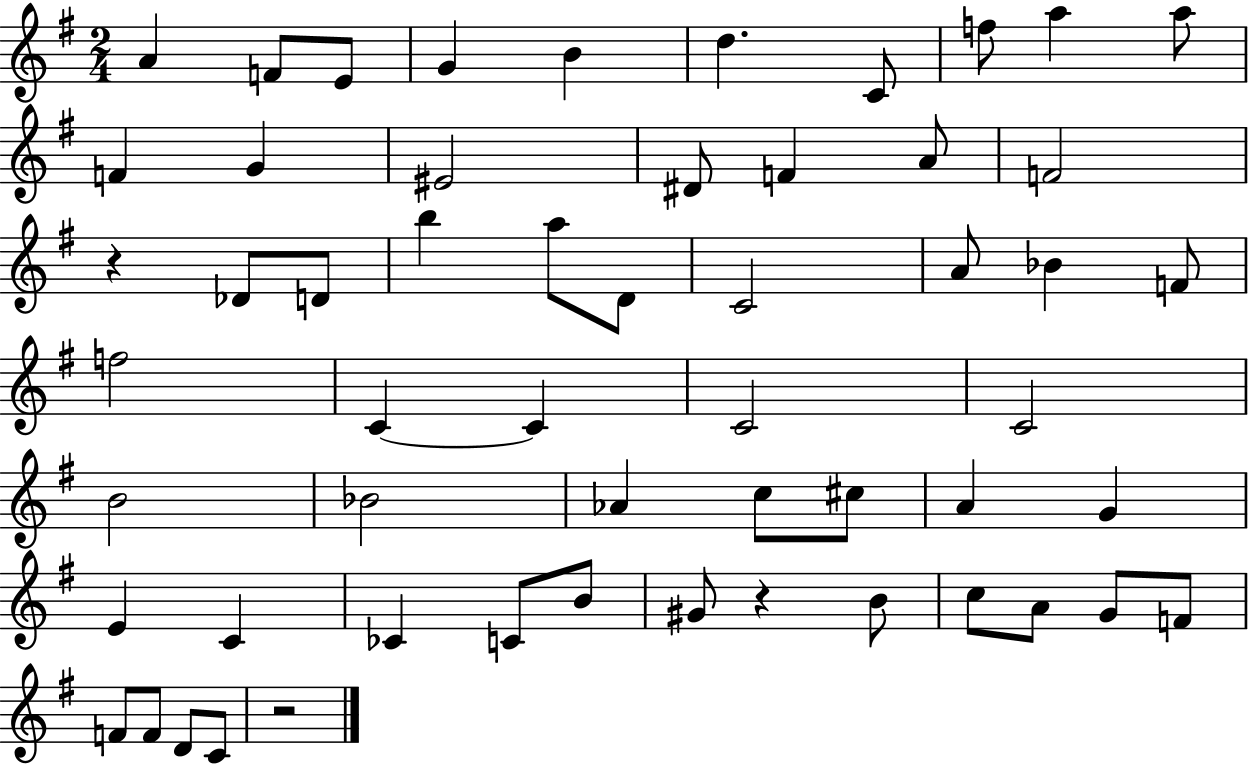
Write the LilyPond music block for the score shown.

{
  \clef treble
  \numericTimeSignature
  \time 2/4
  \key g \major
  a'4 f'8 e'8 | g'4 b'4 | d''4. c'8 | f''8 a''4 a''8 | \break f'4 g'4 | eis'2 | dis'8 f'4 a'8 | f'2 | \break r4 des'8 d'8 | b''4 a''8 d'8 | c'2 | a'8 bes'4 f'8 | \break f''2 | c'4~ c'4 | c'2 | c'2 | \break b'2 | bes'2 | aes'4 c''8 cis''8 | a'4 g'4 | \break e'4 c'4 | ces'4 c'8 b'8 | gis'8 r4 b'8 | c''8 a'8 g'8 f'8 | \break f'8 f'8 d'8 c'8 | r2 | \bar "|."
}